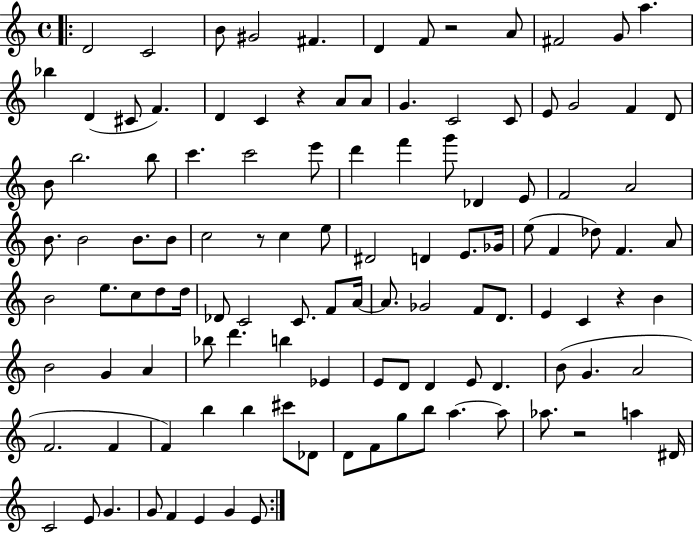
D4/h C4/h B4/e G#4/h F#4/q. D4/q F4/e R/h A4/e F#4/h G4/e A5/q. Bb5/q D4/q C#4/e F4/q. D4/q C4/q R/q A4/e A4/e G4/q. C4/h C4/e E4/e G4/h F4/q D4/e B4/e B5/h. B5/e C6/q. C6/h E6/e D6/q F6/q G6/e Db4/q E4/e F4/h A4/h B4/e. B4/h B4/e. B4/e C5/h R/e C5/q E5/e D#4/h D4/q E4/e. Gb4/s E5/e F4/q Db5/e F4/q. A4/e B4/h E5/e. C5/e D5/e D5/s Db4/e C4/h C4/e. F4/e A4/s A4/e. Gb4/h F4/e D4/e. E4/q C4/q R/q B4/q B4/h G4/q A4/q Bb5/e D6/q. B5/q Eb4/q E4/e D4/e D4/q E4/e D4/q. B4/e G4/q. A4/h F4/h. F4/q F4/q B5/q B5/q C#6/e Db4/e D4/e F4/e G5/e B5/e A5/q. A5/e Ab5/e. R/h A5/q D#4/s C4/h E4/e G4/q. G4/e F4/q E4/q G4/q E4/e